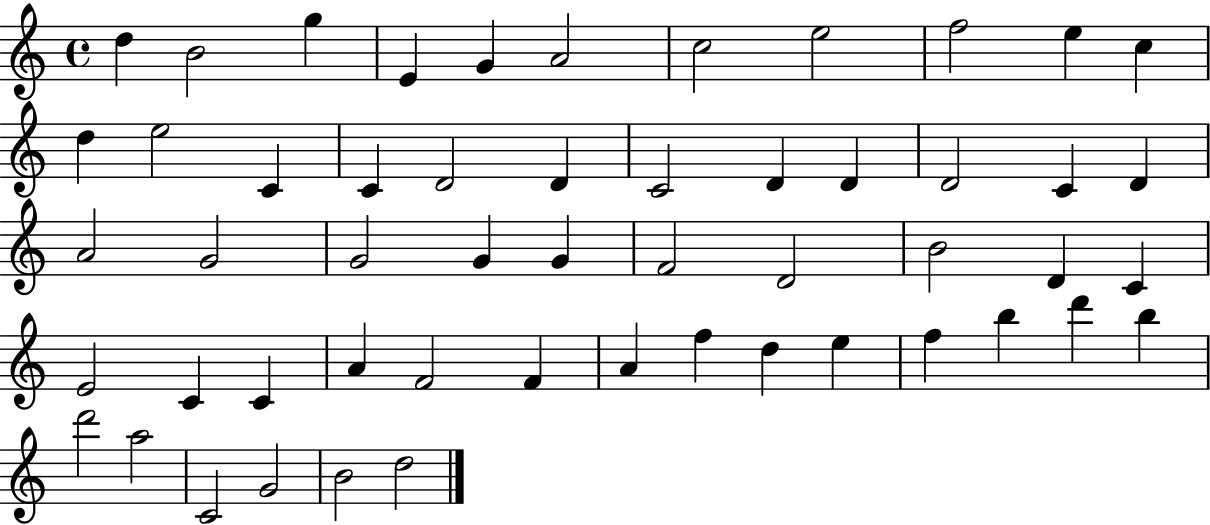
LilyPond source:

{
  \clef treble
  \time 4/4
  \defaultTimeSignature
  \key c \major
  d''4 b'2 g''4 | e'4 g'4 a'2 | c''2 e''2 | f''2 e''4 c''4 | \break d''4 e''2 c'4 | c'4 d'2 d'4 | c'2 d'4 d'4 | d'2 c'4 d'4 | \break a'2 g'2 | g'2 g'4 g'4 | f'2 d'2 | b'2 d'4 c'4 | \break e'2 c'4 c'4 | a'4 f'2 f'4 | a'4 f''4 d''4 e''4 | f''4 b''4 d'''4 b''4 | \break d'''2 a''2 | c'2 g'2 | b'2 d''2 | \bar "|."
}